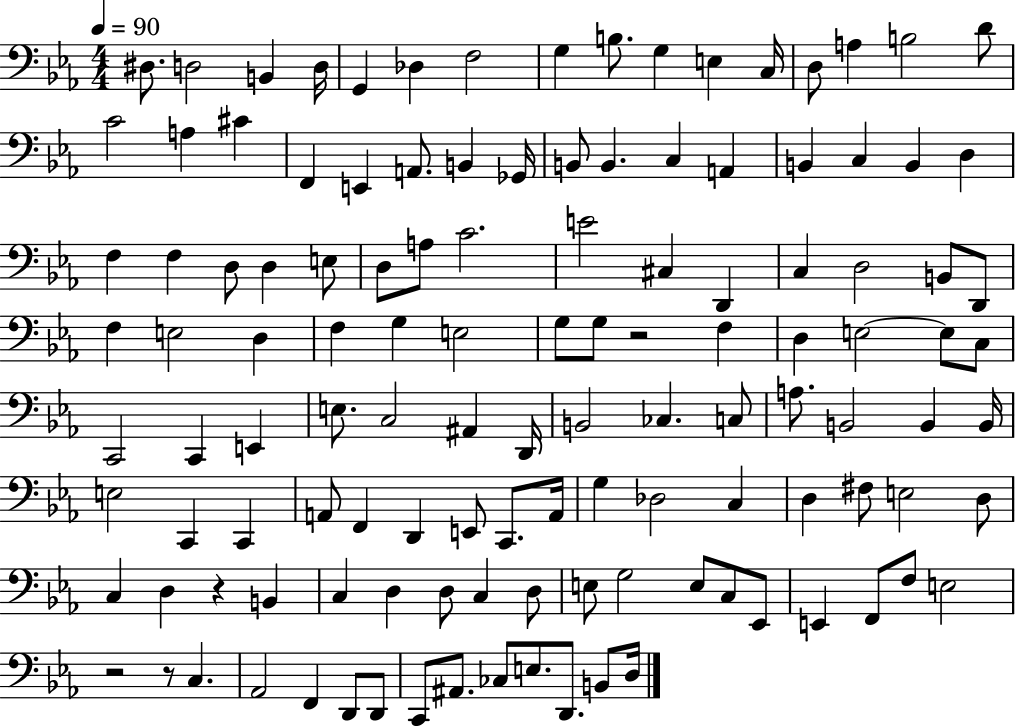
{
  \clef bass
  \numericTimeSignature
  \time 4/4
  \key ees \major
  \tempo 4 = 90
  dis8. d2 b,4 d16 | g,4 des4 f2 | g4 b8. g4 e4 c16 | d8 a4 b2 d'8 | \break c'2 a4 cis'4 | f,4 e,4 a,8. b,4 ges,16 | b,8 b,4. c4 a,4 | b,4 c4 b,4 d4 | \break f4 f4 d8 d4 e8 | d8 a8 c'2. | e'2 cis4 d,4 | c4 d2 b,8 d,8 | \break f4 e2 d4 | f4 g4 e2 | g8 g8 r2 f4 | d4 e2~ e8 c8 | \break c,2 c,4 e,4 | e8. c2 ais,4 d,16 | b,2 ces4. c8 | a8. b,2 b,4 b,16 | \break e2 c,4 c,4 | a,8 f,4 d,4 e,8 c,8. a,16 | g4 des2 c4 | d4 fis8 e2 d8 | \break c4 d4 r4 b,4 | c4 d4 d8 c4 d8 | e8 g2 e8 c8 ees,8 | e,4 f,8 f8 e2 | \break r2 r8 c4. | aes,2 f,4 d,8 d,8 | c,8 ais,8. ces8 e8. d,8. b,8 d16 | \bar "|."
}